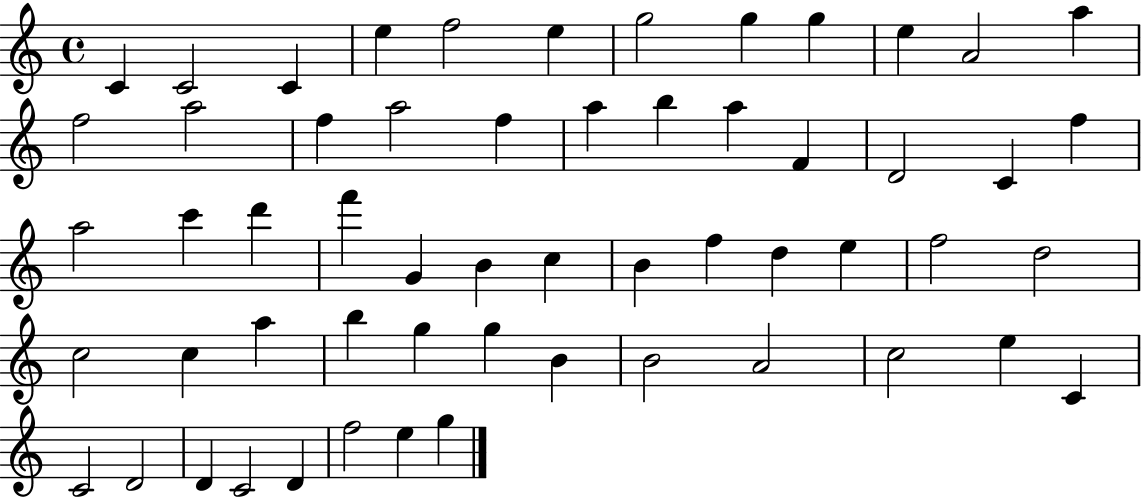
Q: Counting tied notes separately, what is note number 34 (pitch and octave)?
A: D5